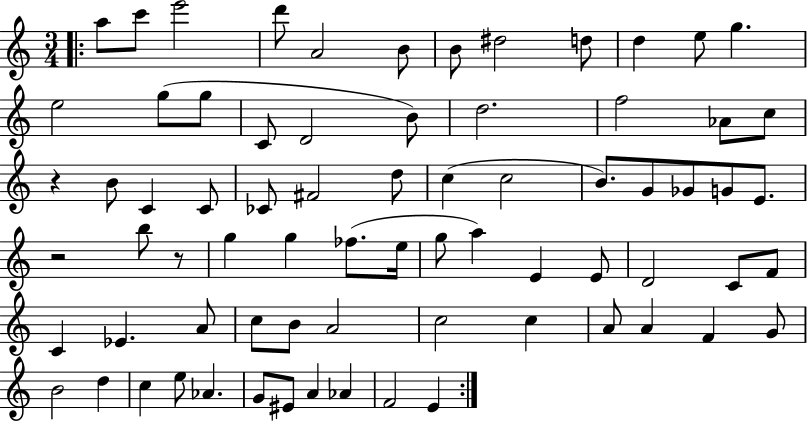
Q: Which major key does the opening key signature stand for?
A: C major